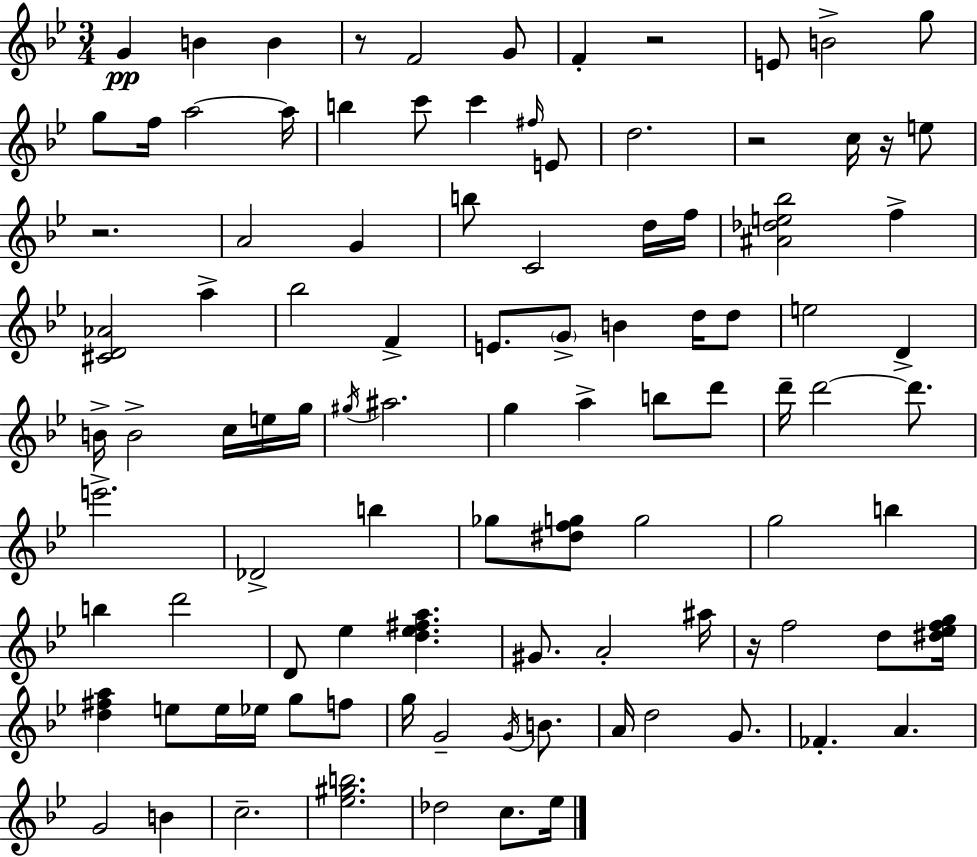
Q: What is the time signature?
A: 3/4